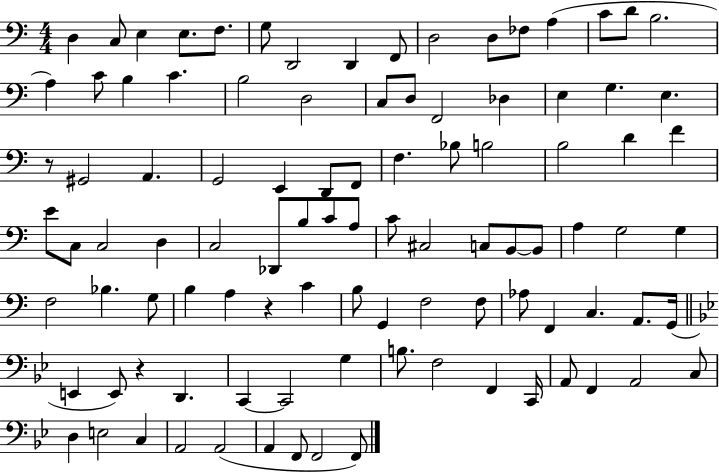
D3/q C3/e E3/q E3/e. F3/e. G3/e D2/h D2/q F2/e D3/h D3/e Fb3/e A3/q C4/e D4/e B3/h. A3/q C4/e B3/q C4/q. B3/h D3/h C3/e D3/e F2/h Db3/q E3/q G3/q. E3/q. R/e G#2/h A2/q. G2/h E2/q D2/e F2/e F3/q. Bb3/e B3/h B3/h D4/q F4/q E4/e C3/e C3/h D3/q C3/h Db2/e B3/e C4/e A3/e C4/e C#3/h C3/e B2/e B2/e A3/q G3/h G3/q F3/h Bb3/q. G3/e B3/q A3/q R/q C4/q B3/e G2/q F3/h F3/e Ab3/e F2/q C3/q. A2/e. G2/s E2/q E2/e R/q D2/q. C2/q C2/h G3/q B3/e. F3/h F2/q C2/s A2/e F2/q A2/h C3/e D3/q E3/h C3/q A2/h A2/h A2/q F2/e F2/h F2/e